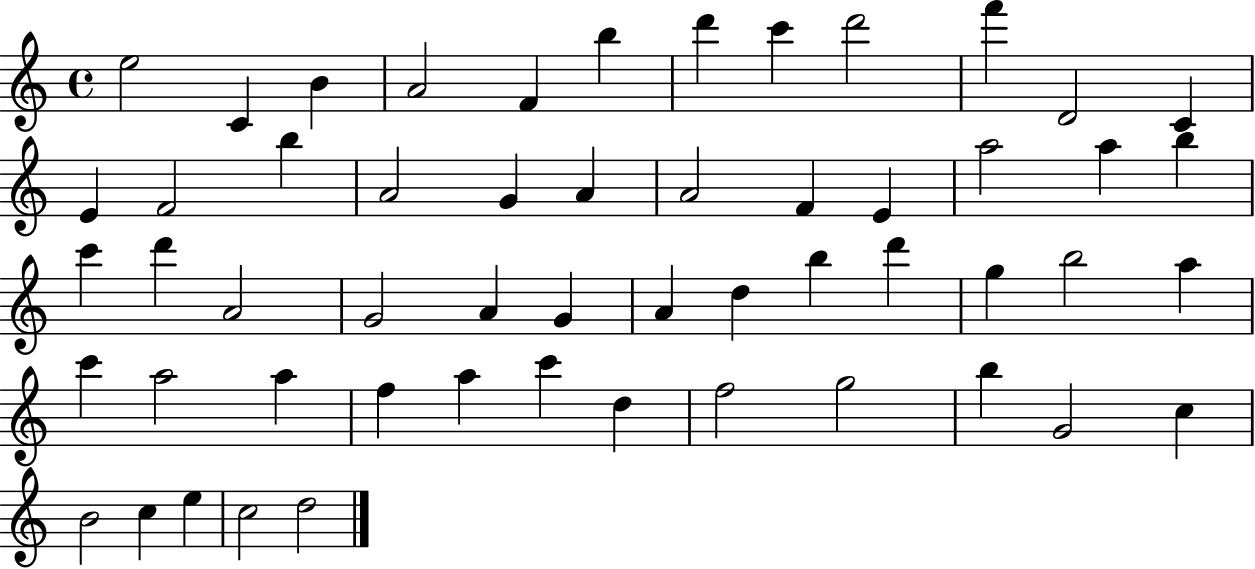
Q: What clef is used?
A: treble